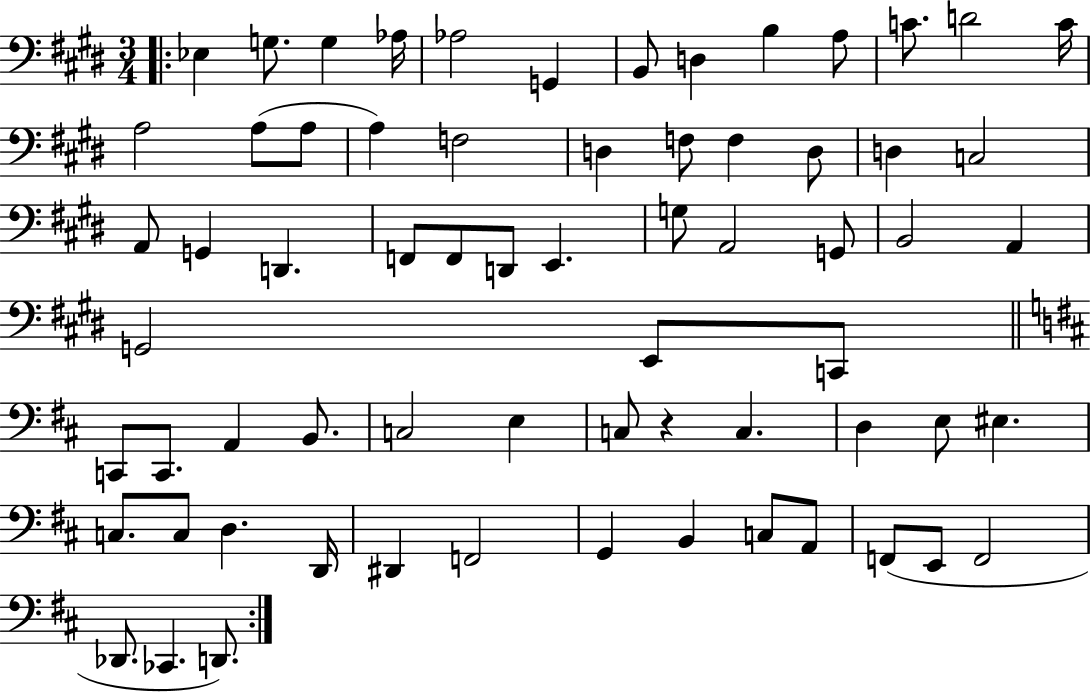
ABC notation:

X:1
T:
M:3/4
L:1/8
K:E clef=bass
|: _E,2 =G,3/2 =G,2 _A,/2 | _A,4 =G,,2 | B,, =D,2 B,2 A, | =C3/2 =D4 =C/2 |
A,4 (A, A, | A,2) =F,4 | =D,2 =F, =F,2 =D, | =D,2 =C,4 |
A,, =G,,2 =D,,3 | =F,, =F,, =D,, E,,3 | =G, A,,4 =G,, | B,,4 A,,2 |
=G,,4 E,, =C,, ||
K:D clef=bass
=C,, =C,,3/2 A,,2 B,,3/2 | =C,4 E,2 | =C, z2 =C,3 | D,2 E, ^E,3 |
=C,3/2 =C, D,3 D,,/2 | ^D,,2 =F,,4 | G,,2 B,,2 =C, A,, | (=F,, E,, =F,,4 |
_D,,3/2 _C,,3 =D,,3/2) :|